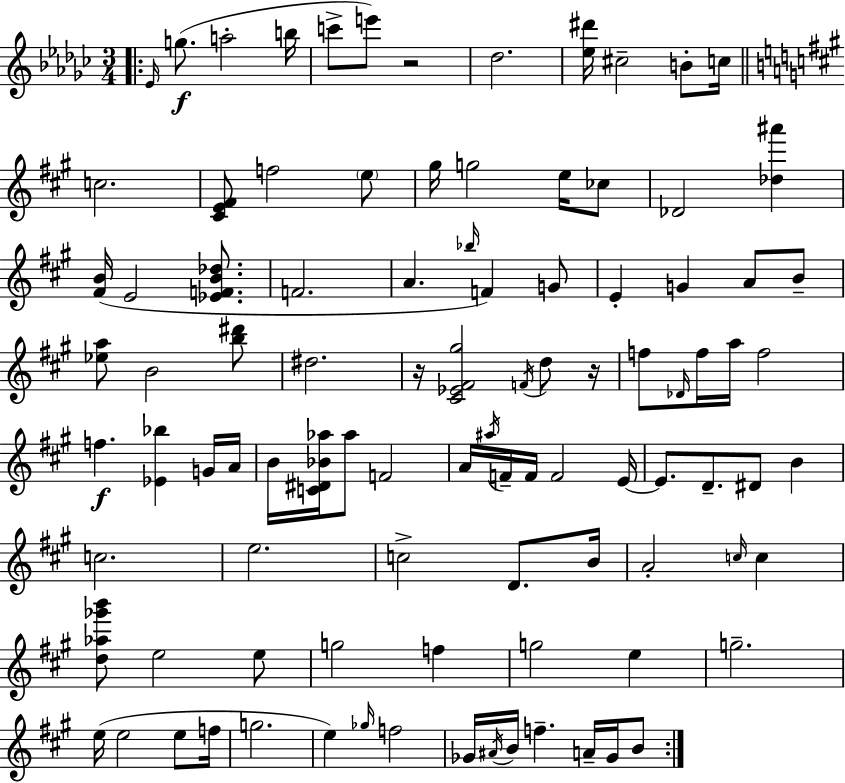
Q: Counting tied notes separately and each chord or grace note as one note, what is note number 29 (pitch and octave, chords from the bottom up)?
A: G4